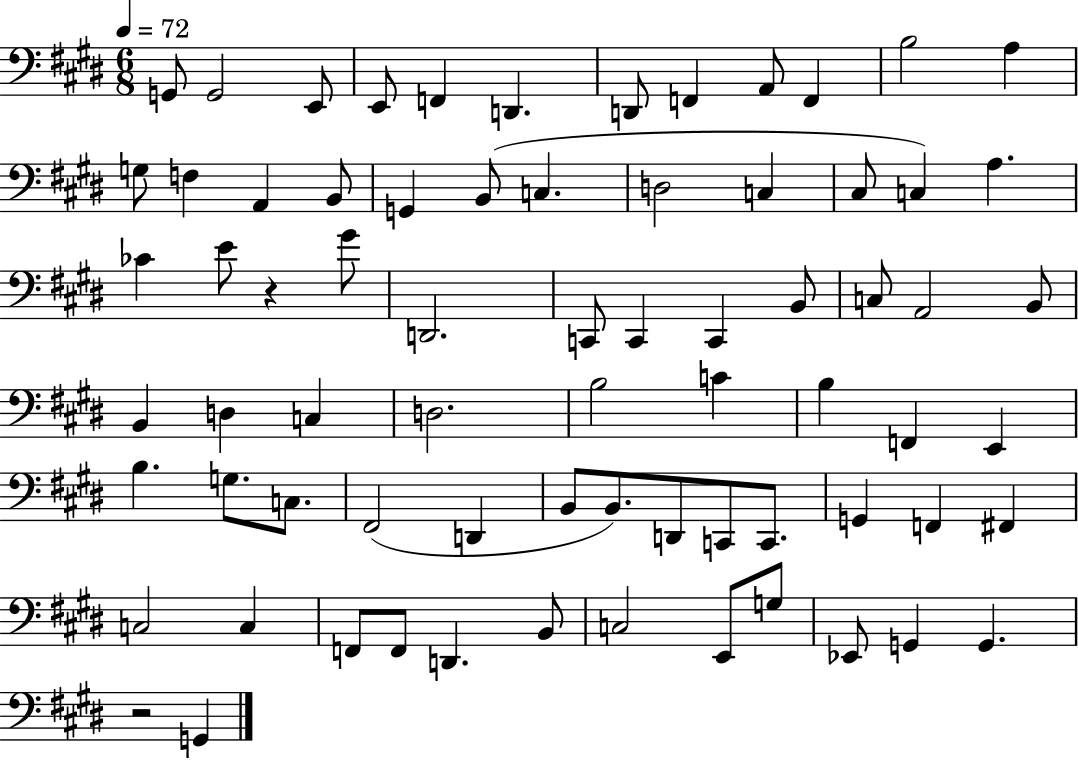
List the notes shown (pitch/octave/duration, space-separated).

G2/e G2/h E2/e E2/e F2/q D2/q. D2/e F2/q A2/e F2/q B3/h A3/q G3/e F3/q A2/q B2/e G2/q B2/e C3/q. D3/h C3/q C#3/e C3/q A3/q. Cb4/q E4/e R/q G#4/e D2/h. C2/e C2/q C2/q B2/e C3/e A2/h B2/e B2/q D3/q C3/q D3/h. B3/h C4/q B3/q F2/q E2/q B3/q. G3/e. C3/e. F#2/h D2/q B2/e B2/e. D2/e C2/e C2/e. G2/q F2/q F#2/q C3/h C3/q F2/e F2/e D2/q. B2/e C3/h E2/e G3/e Eb2/e G2/q G2/q. R/h G2/q